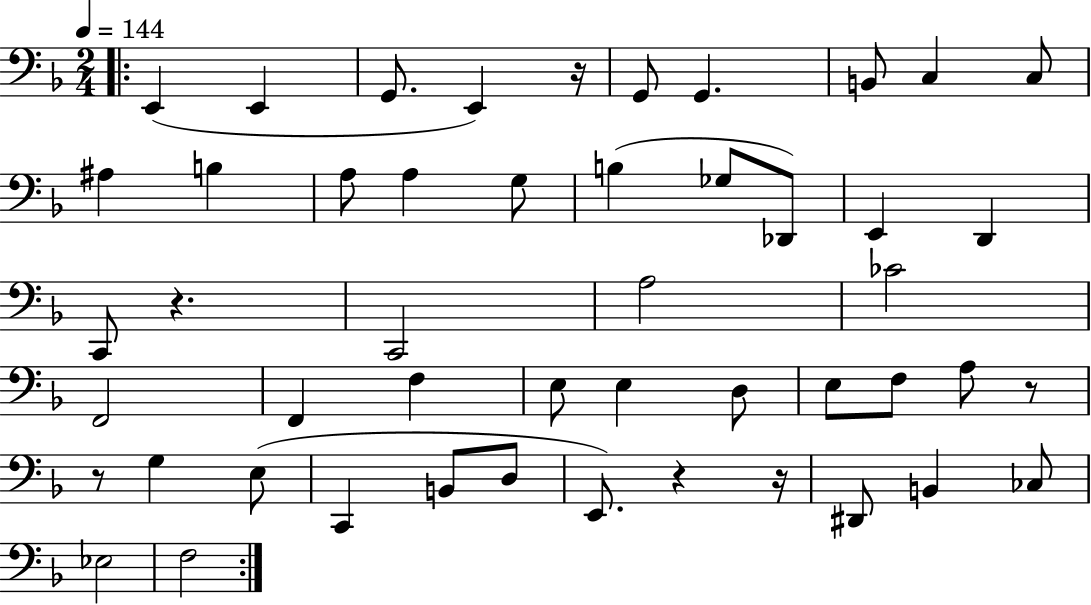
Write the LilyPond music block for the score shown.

{
  \clef bass
  \numericTimeSignature
  \time 2/4
  \key f \major
  \tempo 4 = 144
  \repeat volta 2 { \bar ".|:" e,4( e,4 | g,8. e,4) r16 | g,8 g,4. | b,8 c4 c8 | \break ais4 b4 | a8 a4 g8 | b4( ges8 des,8) | e,4 d,4 | \break c,8 r4. | c,2 | a2 | ces'2 | \break f,2 | f,4 f4 | e8 e4 d8 | e8 f8 a8 r8 | \break r8 g4 e8( | c,4 b,8 d8 | e,8.) r4 r16 | dis,8 b,4 ces8 | \break ees2 | f2 | }
}